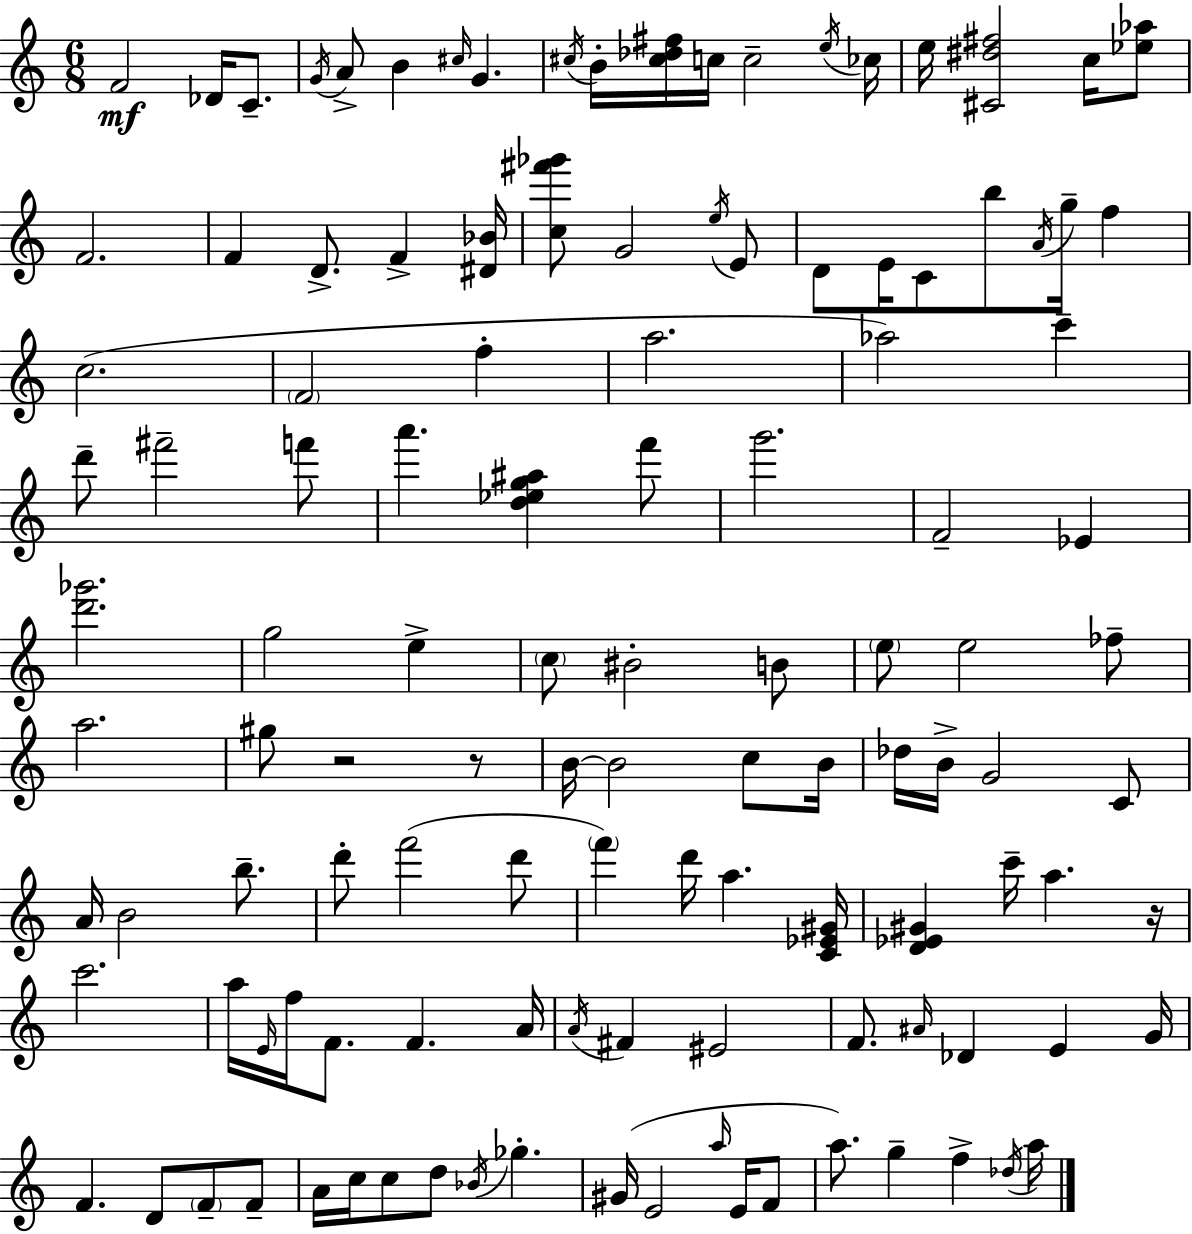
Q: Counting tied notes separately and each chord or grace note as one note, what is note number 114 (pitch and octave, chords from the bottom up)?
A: G5